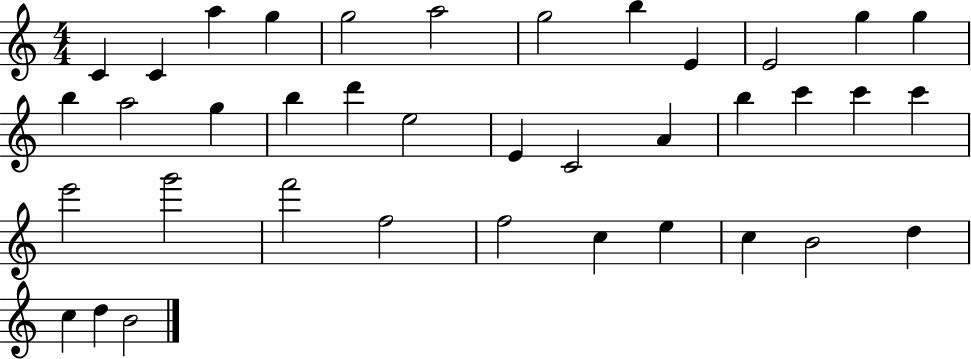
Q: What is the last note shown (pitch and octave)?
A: B4